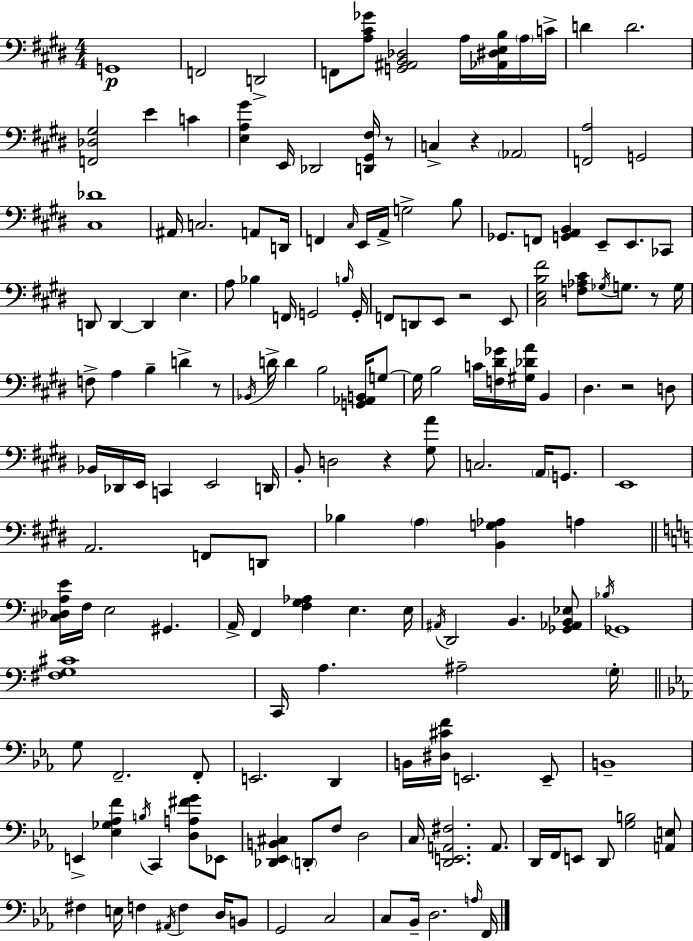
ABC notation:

X:1
T:
M:4/4
L:1/8
K:E clef=bass
!p!=G,,8 | =F,,4 !accent!=D,,4 | =F,, [A,C_G] [=G,,^A,,B,,_D,]4 =A,/2 [_A,,^D,E,B,]/2 =A,/2 !accent!=C/2 | =D2 =D6 |
[=F,,_D,G,]4 E2 =C2 | [E,A,G]2 E,,/2 _D,,4 [=D,,G,,F,]/2 z | !accent!=C,2 z2 _A,,4 | [=F,,A,]4 =G,,4 |
[C,_D]8 | ^A,,/2 =C,6 =A,, =D,,/2 | =F,,2 {C,/2} E,,/2 !accent!A,,/2 !accent!=G,4 B, | _G,,3/2 =F,, [=G,,A,,B,,]2 !tenuto!E,, E,,3/2 _C,, |
=D,, =D,,2- =D,,2 E,3 | A, _B,2 =F,,/2 =G,,4 {=B,/2} .=G,,/2 | =F,, =D,, E,, z4 E,, | [C,E,B,F]4 [=F,_A,C] {/_G,/2} =G,3/2 z =G,/2 |
!accent!=F, A,2 !tenuto!B,2 !accent!=D2 z | {/_B,,/2} !accent!=D/2 =D2 =B,4 [=G,,_A,,=B,,]/2 =G,- | =G,/2 B,4 =C/2 [=F,D_G]/2 [^G,_DA]/2 B,,2 | D,3 z4 =D, |
_B,,/2 _D,,/2 E,,/2 =C,,2 E,,4 =D,,/2 | .B,, =D,4 z2 [G,A] | =C,6 A,,/2 =G,,3/2 | E,,8 |
A,,6 =F,, =D,, | _B,2 A,2 [=B,,=G,_A,]2 =A,2 ||
K:C clef=bass
[^C,_D,A,E]/2 F,/2 E,4 ^G,,3 | !accent!A,,/2 F,,2 [F,G,_A,]2 E,3 E,/2 | {/^A,,/2} D,,4 B,,3 [_G,,_A,,B,,_E,] | {/_B,/2} _G,,8 |
[^F,G,^C]8 | C,,/2 A,3 !tenuto!^A,4 .G,/2 ||
K:Eb clef=bass
G, !tenuto!F,,6 .F,, | =E,,6 D,,2 | =B,,/2 [^D,^CF]/2 =E,,6 !tenuto!=E,, | !tenuto!=B,,8 |
!accent!=E,,2 [_E,_G,A,F]2 {/=B,/2} C,,2 [D,=A,^F=G] _E,, | [_D,,E,,=B,,^C,]2 .=D,, F, =D,4 | C,/2 [D,,=E,,=A,,^F,]6 =A,,3/2 | D,,/2 F,,/2 =E,, D,, [G,=B,]4 [=A,,=E,] |
^F,2 =E,/2 =F,2 {/^A,,/2} =F,2 D,/2 =B,, | G,,4 C,4 | C, !tenuto!B,,/2 D,6 {=A,/2} F,,/2 |]